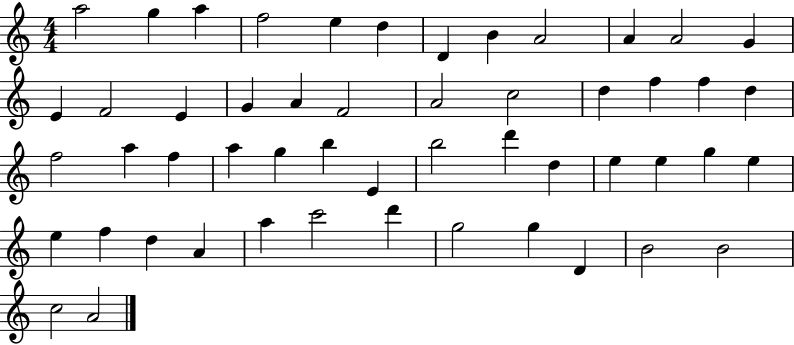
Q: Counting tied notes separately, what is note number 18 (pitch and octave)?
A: F4